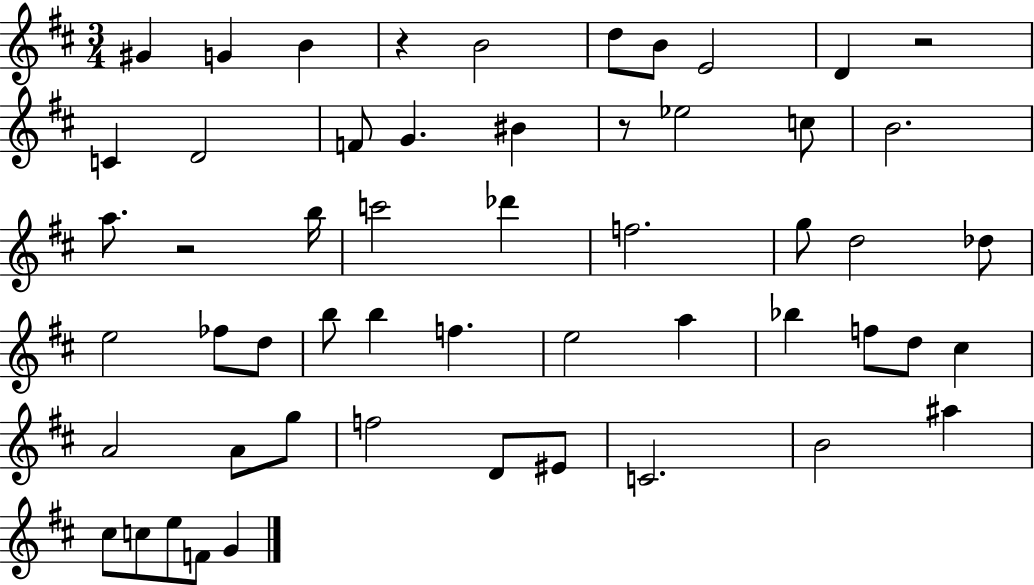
G#4/q G4/q B4/q R/q B4/h D5/e B4/e E4/h D4/q R/h C4/q D4/h F4/e G4/q. B#4/q R/e Eb5/h C5/e B4/h. A5/e. R/h B5/s C6/h Db6/q F5/h. G5/e D5/h Db5/e E5/h Fb5/e D5/e B5/e B5/q F5/q. E5/h A5/q Bb5/q F5/e D5/e C#5/q A4/h A4/e G5/e F5/h D4/e E#4/e C4/h. B4/h A#5/q C#5/e C5/e E5/e F4/e G4/q